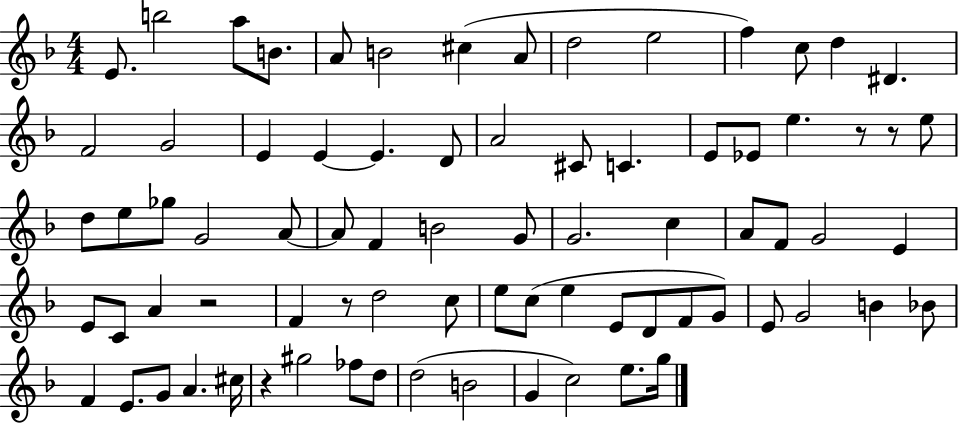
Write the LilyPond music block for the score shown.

{
  \clef treble
  \numericTimeSignature
  \time 4/4
  \key f \major
  e'8. b''2 a''8 b'8. | a'8 b'2 cis''4( a'8 | d''2 e''2 | f''4) c''8 d''4 dis'4. | \break f'2 g'2 | e'4 e'4~ e'4. d'8 | a'2 cis'8 c'4. | e'8 ees'8 e''4. r8 r8 e''8 | \break d''8 e''8 ges''8 g'2 a'8~ | a'8 f'4 b'2 g'8 | g'2. c''4 | a'8 f'8 g'2 e'4 | \break e'8 c'8 a'4 r2 | f'4 r8 d''2 c''8 | e''8 c''8( e''4 e'8 d'8 f'8 g'8) | e'8 g'2 b'4 bes'8 | \break f'4 e'8. g'8 a'4. cis''16 | r4 gis''2 fes''8 d''8 | d''2( b'2 | g'4 c''2) e''8. g''16 | \break \bar "|."
}